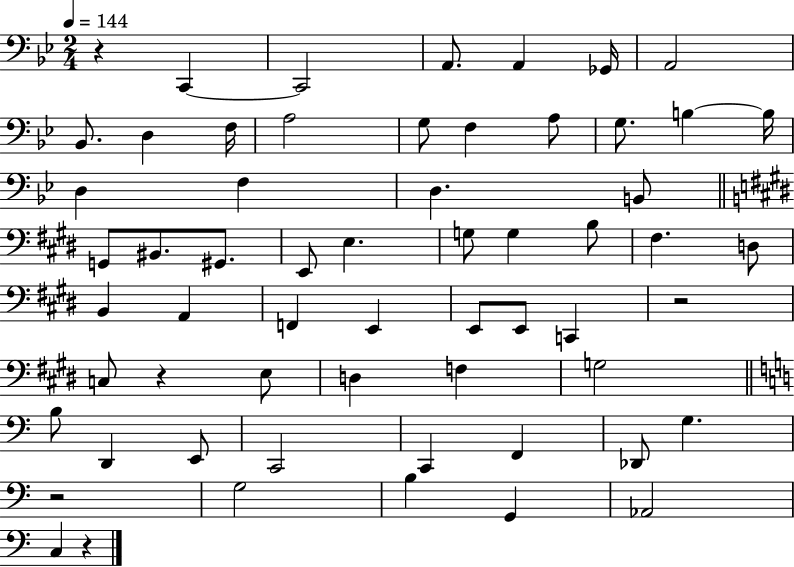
R/q C2/q C2/h A2/e. A2/q Gb2/s A2/h Bb2/e. D3/q F3/s A3/h G3/e F3/q A3/e G3/e. B3/q B3/s D3/q F3/q D3/q. B2/e G2/e B#2/e. G#2/e. E2/e E3/q. G3/e G3/q B3/e F#3/q. D3/e B2/q A2/q F2/q E2/q E2/e E2/e C2/q R/h C3/e R/q E3/e D3/q F3/q G3/h B3/e D2/q E2/e C2/h C2/q F2/q Db2/e G3/q. R/h G3/h B3/q G2/q Ab2/h C3/q R/q